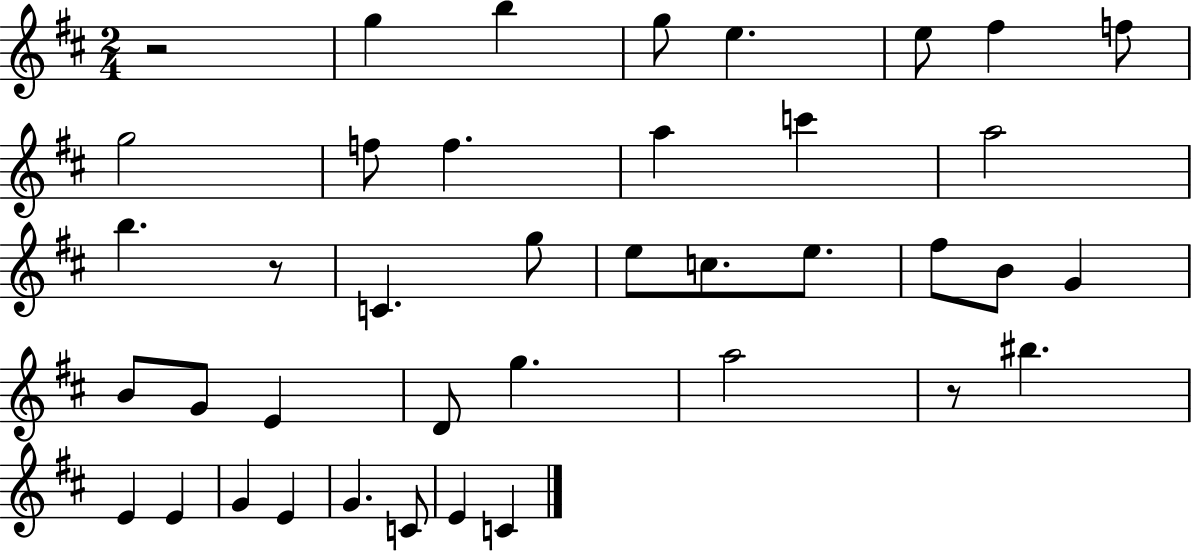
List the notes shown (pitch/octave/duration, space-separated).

R/h G5/q B5/q G5/e E5/q. E5/e F#5/q F5/e G5/h F5/e F5/q. A5/q C6/q A5/h B5/q. R/e C4/q. G5/e E5/e C5/e. E5/e. F#5/e B4/e G4/q B4/e G4/e E4/q D4/e G5/q. A5/h R/e B#5/q. E4/q E4/q G4/q E4/q G4/q. C4/e E4/q C4/q